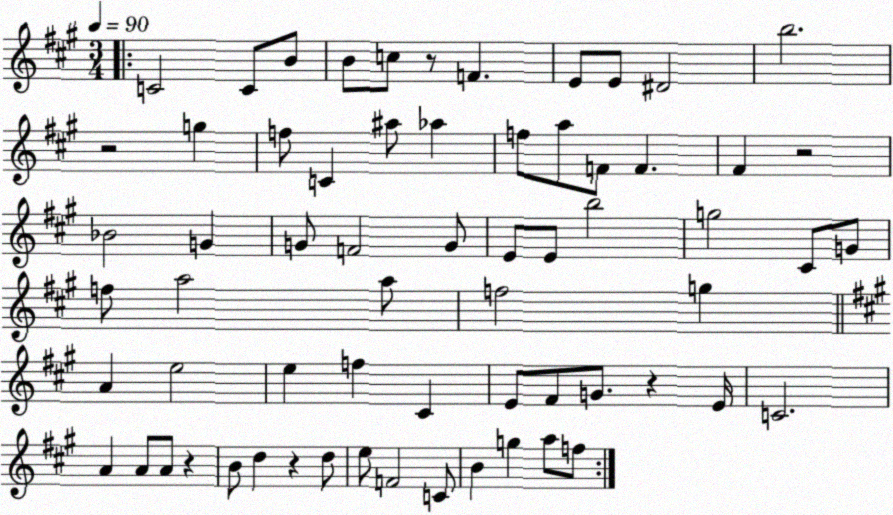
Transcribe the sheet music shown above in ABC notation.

X:1
T:
M:3/4
L:1/8
Q:1/4=90
K:A
|: =C4 =C B | B =c z =F3 | E E ^D4 | b6 |
z4 =g2 | =f =C2 ^a _a2 | =f a =F =F3 | F2 z4 |
_B4 =G2 | =G =F4 =G | E E b4 | =g4 C =G |
=f a4 a | =f4 =g2 ||
K:A
A2 e4 | e2 =f2 C2 | E F =G3/2 z2 E/2 | =C6 |
A2 A A z2 | B d2 z2 d | e =F4 =C | B2 =g2 a =f :|